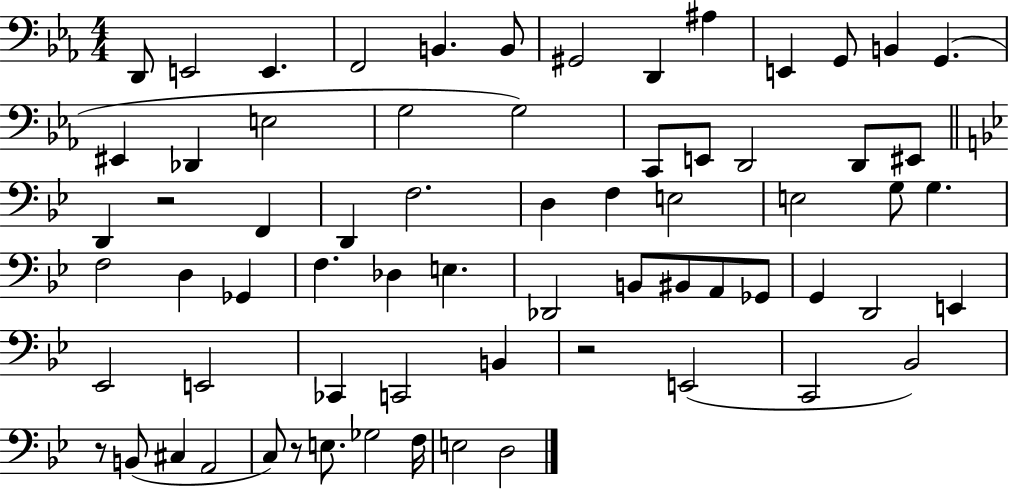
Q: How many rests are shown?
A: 4